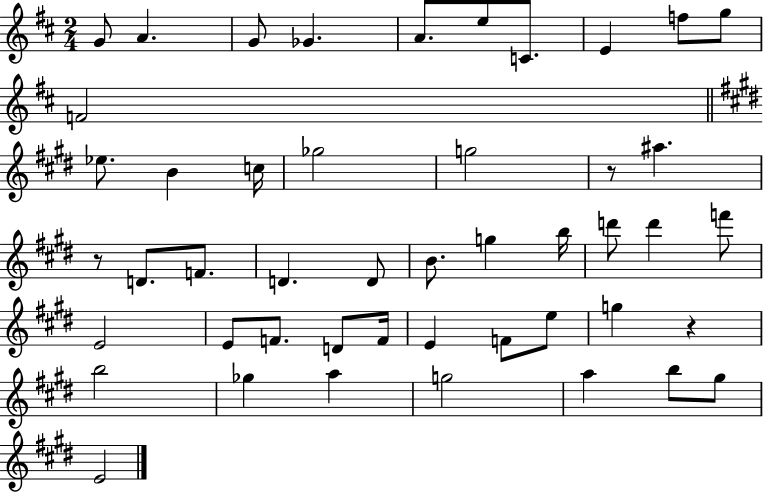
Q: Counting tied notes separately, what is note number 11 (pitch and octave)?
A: F4